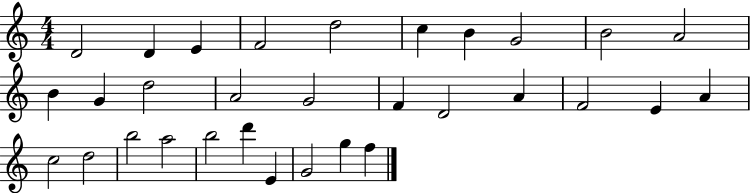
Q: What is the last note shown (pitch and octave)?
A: F5